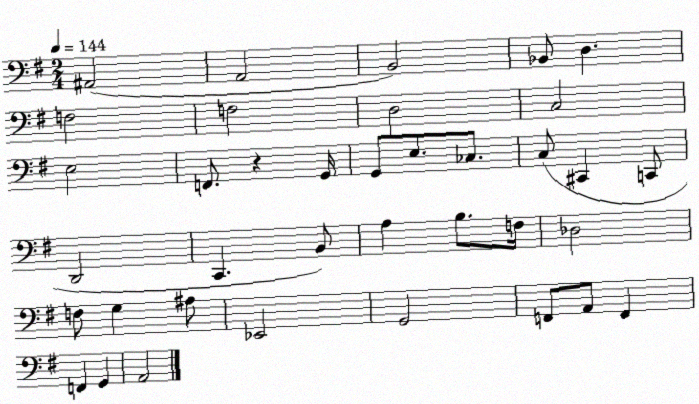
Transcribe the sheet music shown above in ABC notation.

X:1
T:
M:2/4
L:1/8
Q:1/4=144
K:G clef=bass
(^A,,4 | A,,4 | B,,4) | _B,, D,3 |
=F,4 | =F,4 | D,4 | C,4 |
E,4 | =F,,3/2 z2 G,,/2 | G,, E,3/2 _C,3/2 | (C, ^C,,2 =C,, |
D,,4 | C,,3 B,,) | A,2 B,3/2 =F,/2 | _D,4 |
=F, G,2 ^A, | _E,,4 | G,,4 | =F,, A,, =F,,2 |
=F,,2 G,,2 | A,,4 |]